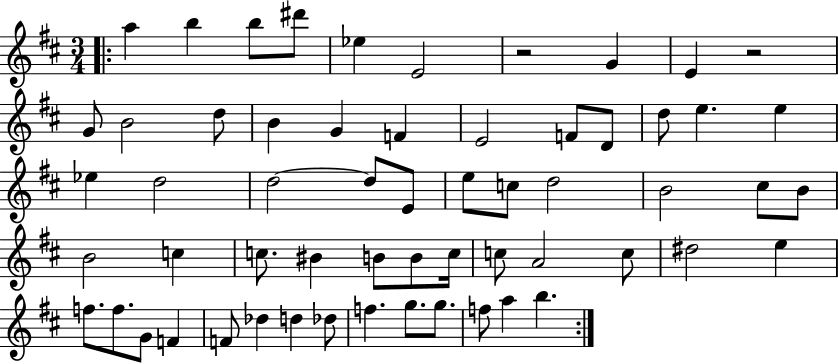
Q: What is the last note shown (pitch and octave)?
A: B5